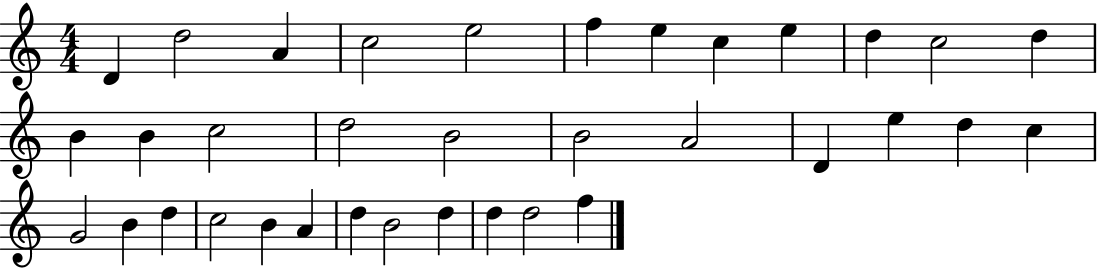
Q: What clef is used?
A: treble